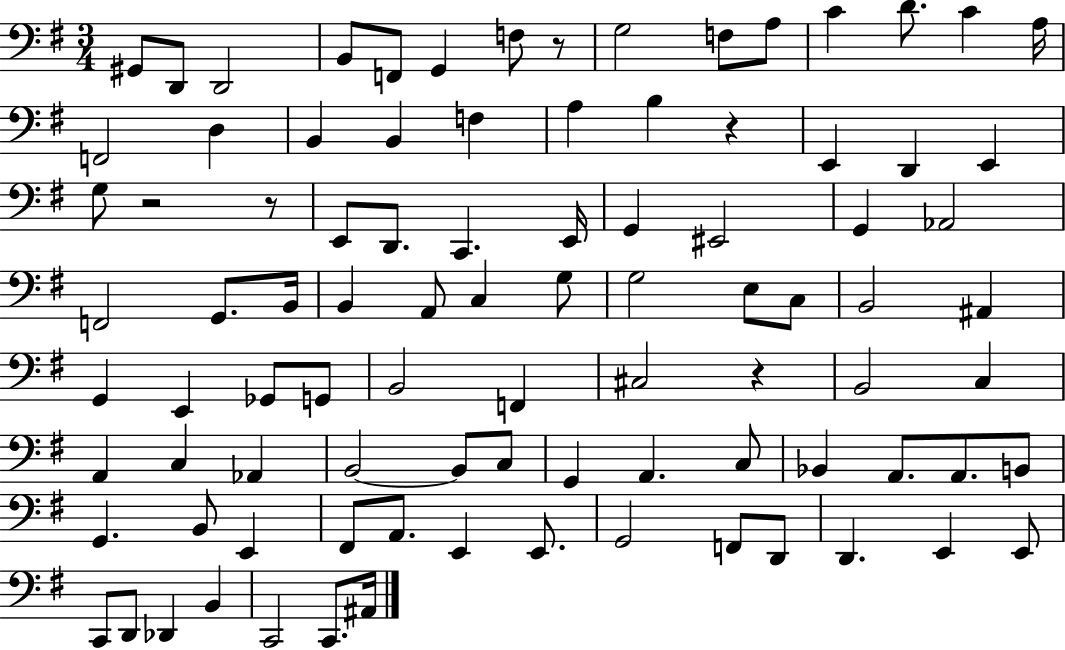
G#2/e D2/e D2/h B2/e F2/e G2/q F3/e R/e G3/h F3/e A3/e C4/q D4/e. C4/q A3/s F2/h D3/q B2/q B2/q F3/q A3/q B3/q R/q E2/q D2/q E2/q G3/e R/h R/e E2/e D2/e. C2/q. E2/s G2/q E#2/h G2/q Ab2/h F2/h G2/e. B2/s B2/q A2/e C3/q G3/e G3/h E3/e C3/e B2/h A#2/q G2/q E2/q Gb2/e G2/e B2/h F2/q C#3/h R/q B2/h C3/q A2/q C3/q Ab2/q B2/h B2/e C3/e G2/q A2/q. C3/e Bb2/q A2/e. A2/e. B2/e G2/q. B2/e E2/q F#2/e A2/e. E2/q E2/e. G2/h F2/e D2/e D2/q. E2/q E2/e C2/e D2/e Db2/q B2/q C2/h C2/e. A#2/s